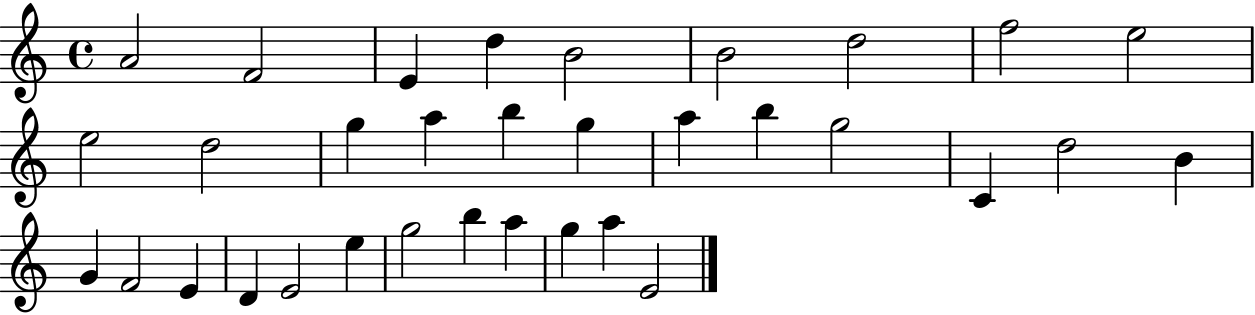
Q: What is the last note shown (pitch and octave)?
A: E4